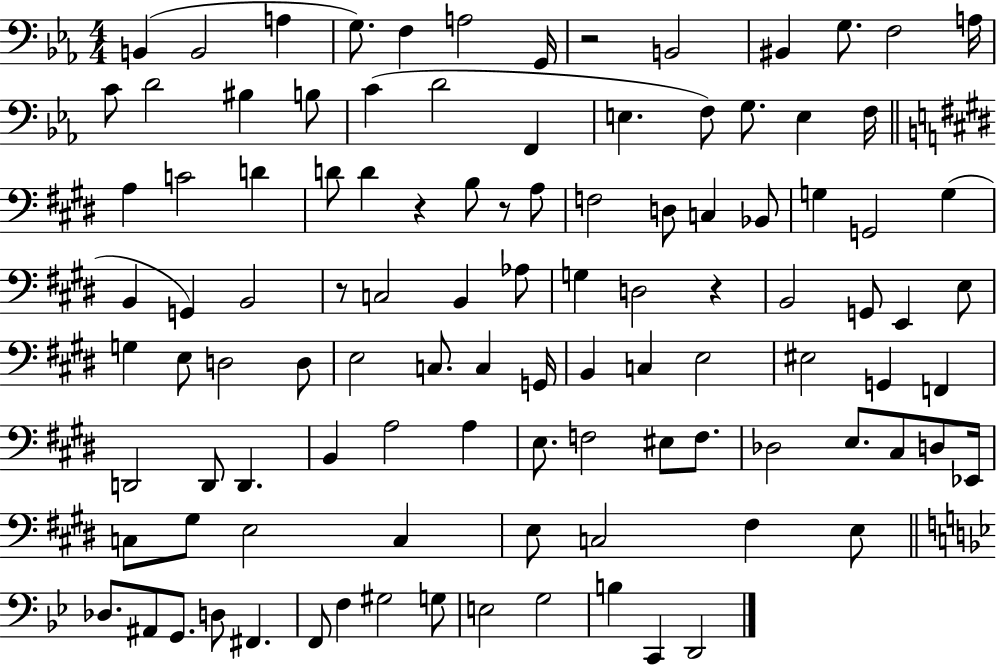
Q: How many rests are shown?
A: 5